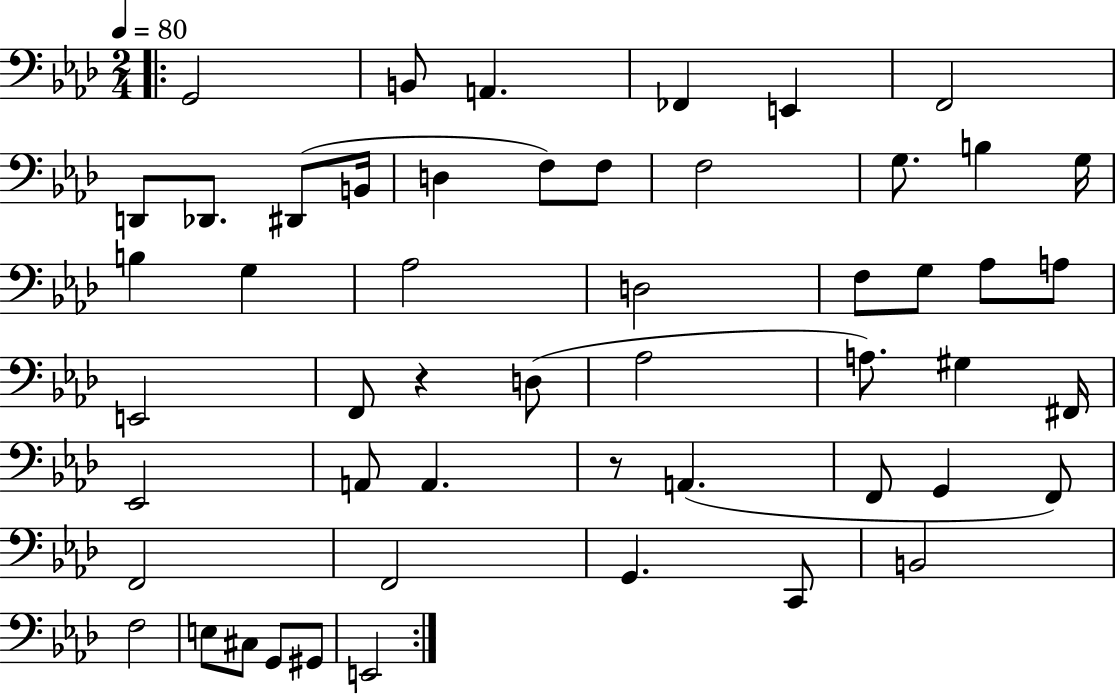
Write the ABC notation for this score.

X:1
T:
M:2/4
L:1/8
Q:1/4=80
K:Ab clef=bass
|: G,,4 | =B,, =A,,3 | _F,,2 =E,,2 | F,,4 |
=D,, _D,,3/2 (^D,, =B,,/2 | =D,2 F,) F, | F,4 | G,3/2 =B,2 G,/2 |
=B,2 G,2 | A,4 | =D,4 | F, G, A, =A, |
=E,,4 | F,, z2 (=D, | A,4 | =A,3/2) ^G,2 ^F,,/2 |
E,,4 | =A,, =A,,3 | z (=A,,3 | F,, G,,2 F,,) |
F,,4 | F,,4 | G,,3 C,, | =B,,4 |
F,4 | =E, ^C, G,, ^G,, | =E,,4 :|